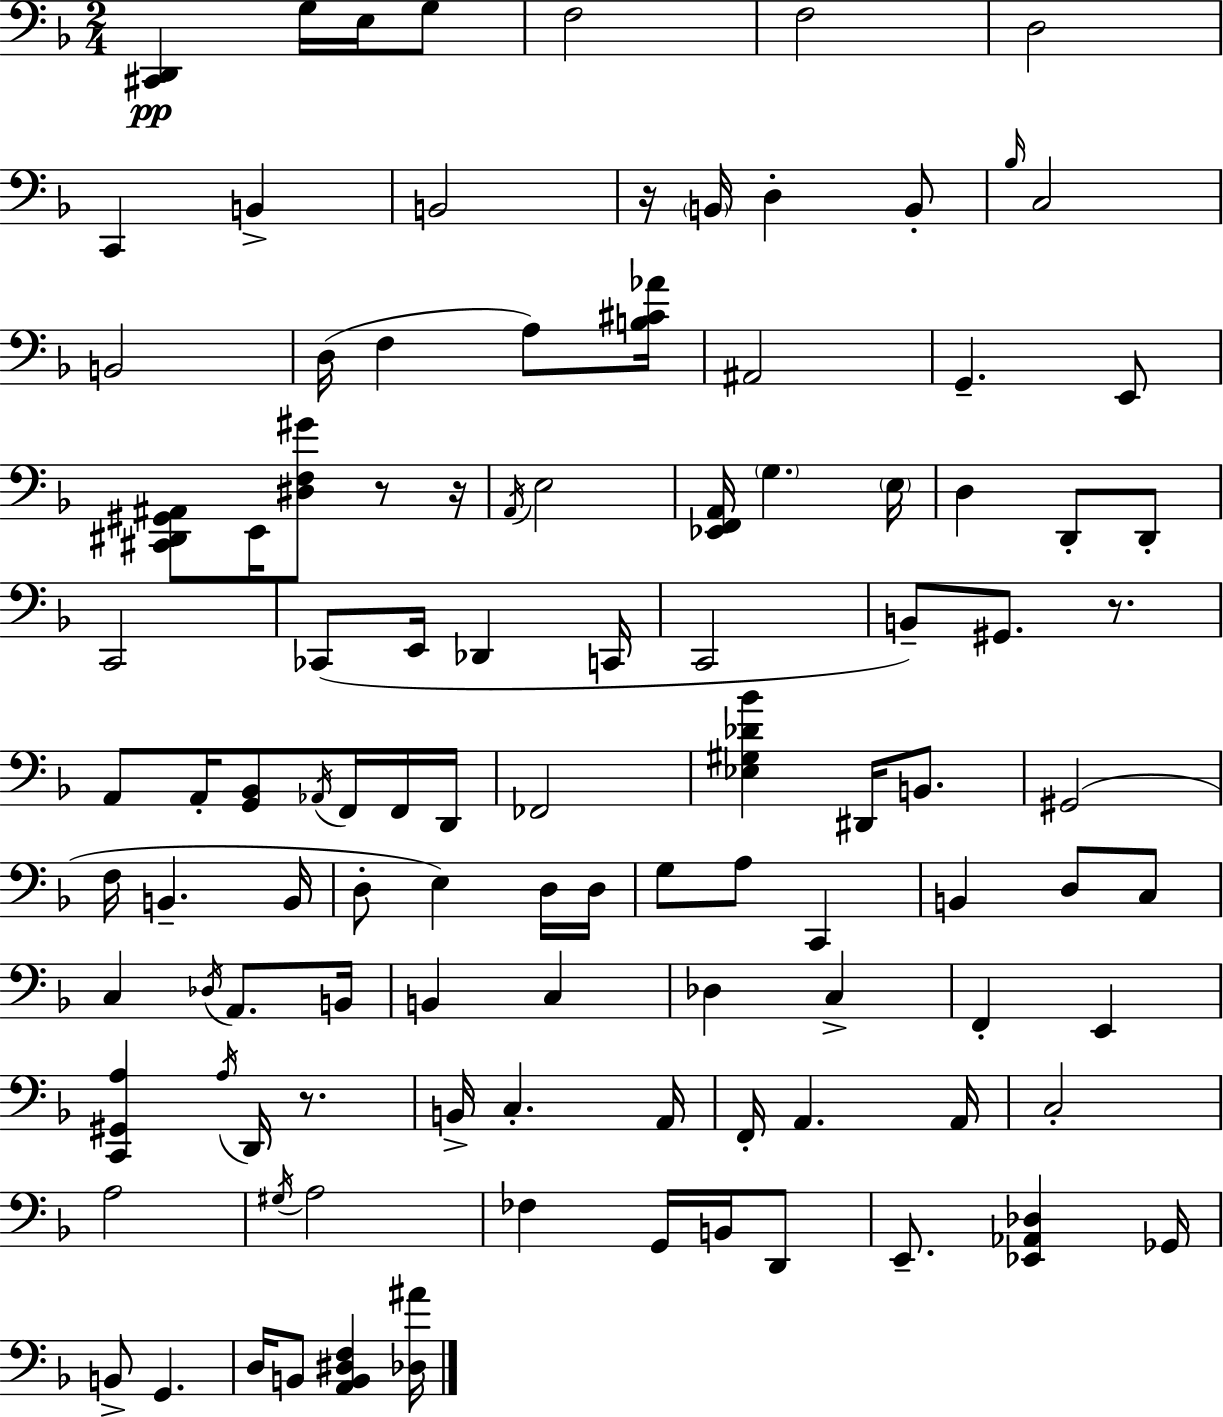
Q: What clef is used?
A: bass